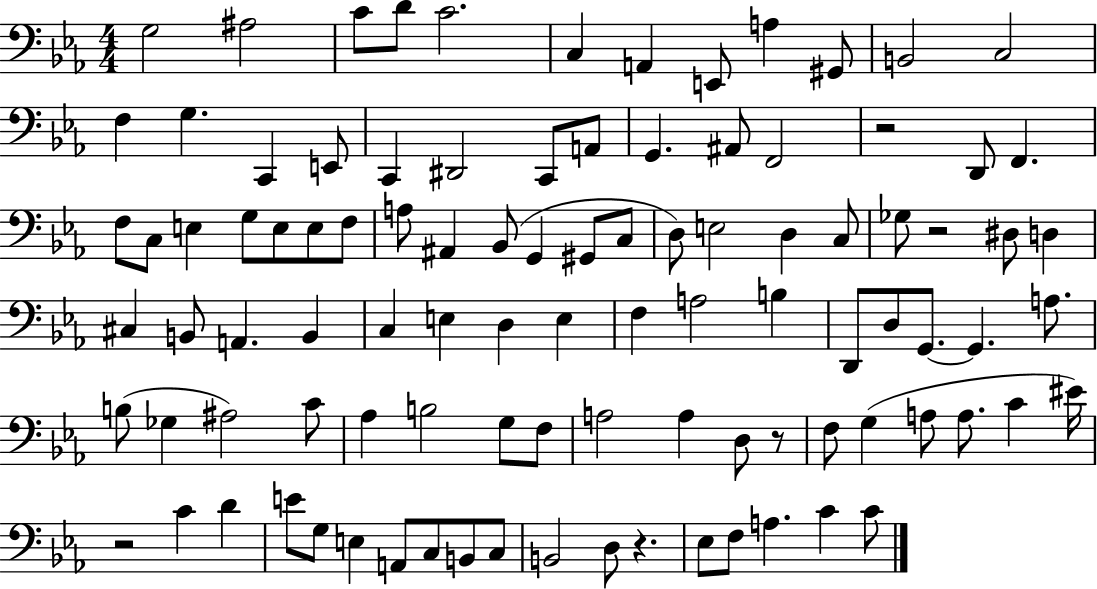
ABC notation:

X:1
T:
M:4/4
L:1/8
K:Eb clef=bass
G,4 ^A,4 | C D C6 | C,2 =A,,2 =E,, =A,2 ^G,, | =B,,4 C,4 |
F,2 G,3 C,,2 =E,, | C,,2 ^D,,4 C,, =A,, | G,,3 ^A,, F,,4 | z4 D,, F,,3 |
F, C, =E,2 G, =E, =E, F, | =A, ^A,,2 (B,, G,,2 ^G,, C, | D,) =E,4 D,2 C, | _G, z4 ^D, =D,2 |
^C,2 =B,, =A,,3 =B,,2 | C,2 =E,2 D,2 =E,2 | F,2 =A,4 =B,2 | D,, D, G,,3/2- G,,3 =A,3/2 |
(=B, _G,2 ^A,4) C | A,2 =B,4 G, F, | =A,4 =A,2 D, z | F, (G,2 =A, =A,3/2 C2 ^E/2) |
z4 C2 D2 | =E G, =E,2 =A,, C, =B,, C, | =B,,4 D, z3 | E, F, =A,3 C2 C |]